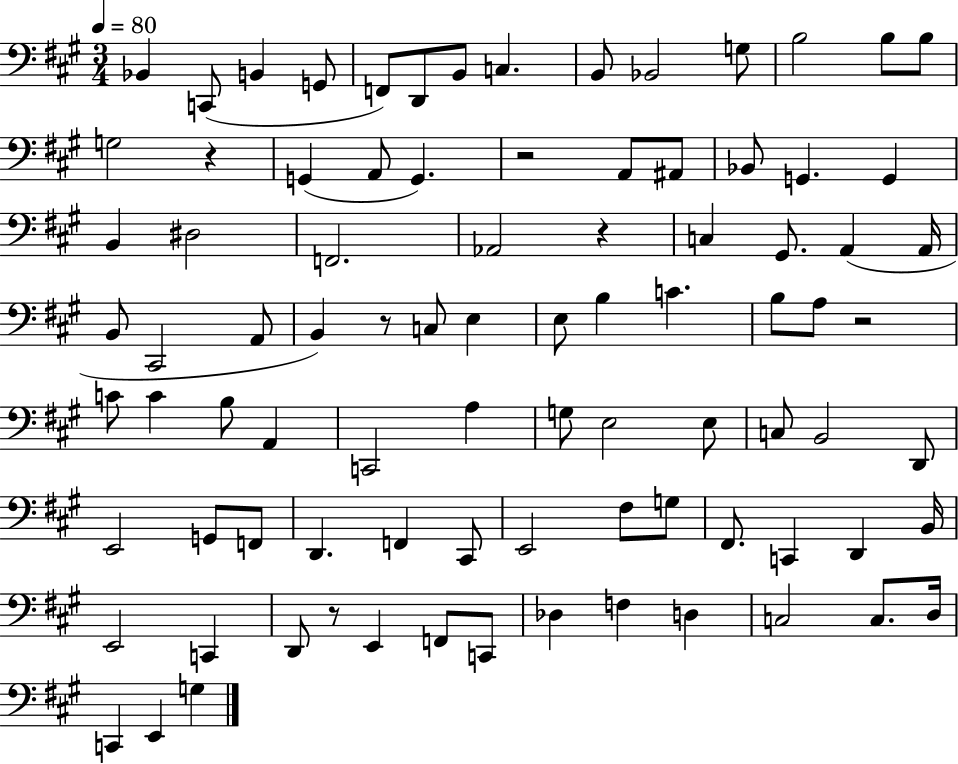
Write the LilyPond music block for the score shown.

{
  \clef bass
  \numericTimeSignature
  \time 3/4
  \key a \major
  \tempo 4 = 80
  bes,4 c,8( b,4 g,8 | f,8) d,8 b,8 c4. | b,8 bes,2 g8 | b2 b8 b8 | \break g2 r4 | g,4( a,8 g,4.) | r2 a,8 ais,8 | bes,8 g,4. g,4 | \break b,4 dis2 | f,2. | aes,2 r4 | c4 gis,8. a,4( a,16 | \break b,8 cis,2 a,8 | b,4) r8 c8 e4 | e8 b4 c'4. | b8 a8 r2 | \break c'8 c'4 b8 a,4 | c,2 a4 | g8 e2 e8 | c8 b,2 d,8 | \break e,2 g,8 f,8 | d,4. f,4 cis,8 | e,2 fis8 g8 | fis,8. c,4 d,4 b,16 | \break e,2 c,4 | d,8 r8 e,4 f,8 c,8 | des4 f4 d4 | c2 c8. d16 | \break c,4 e,4 g4 | \bar "|."
}